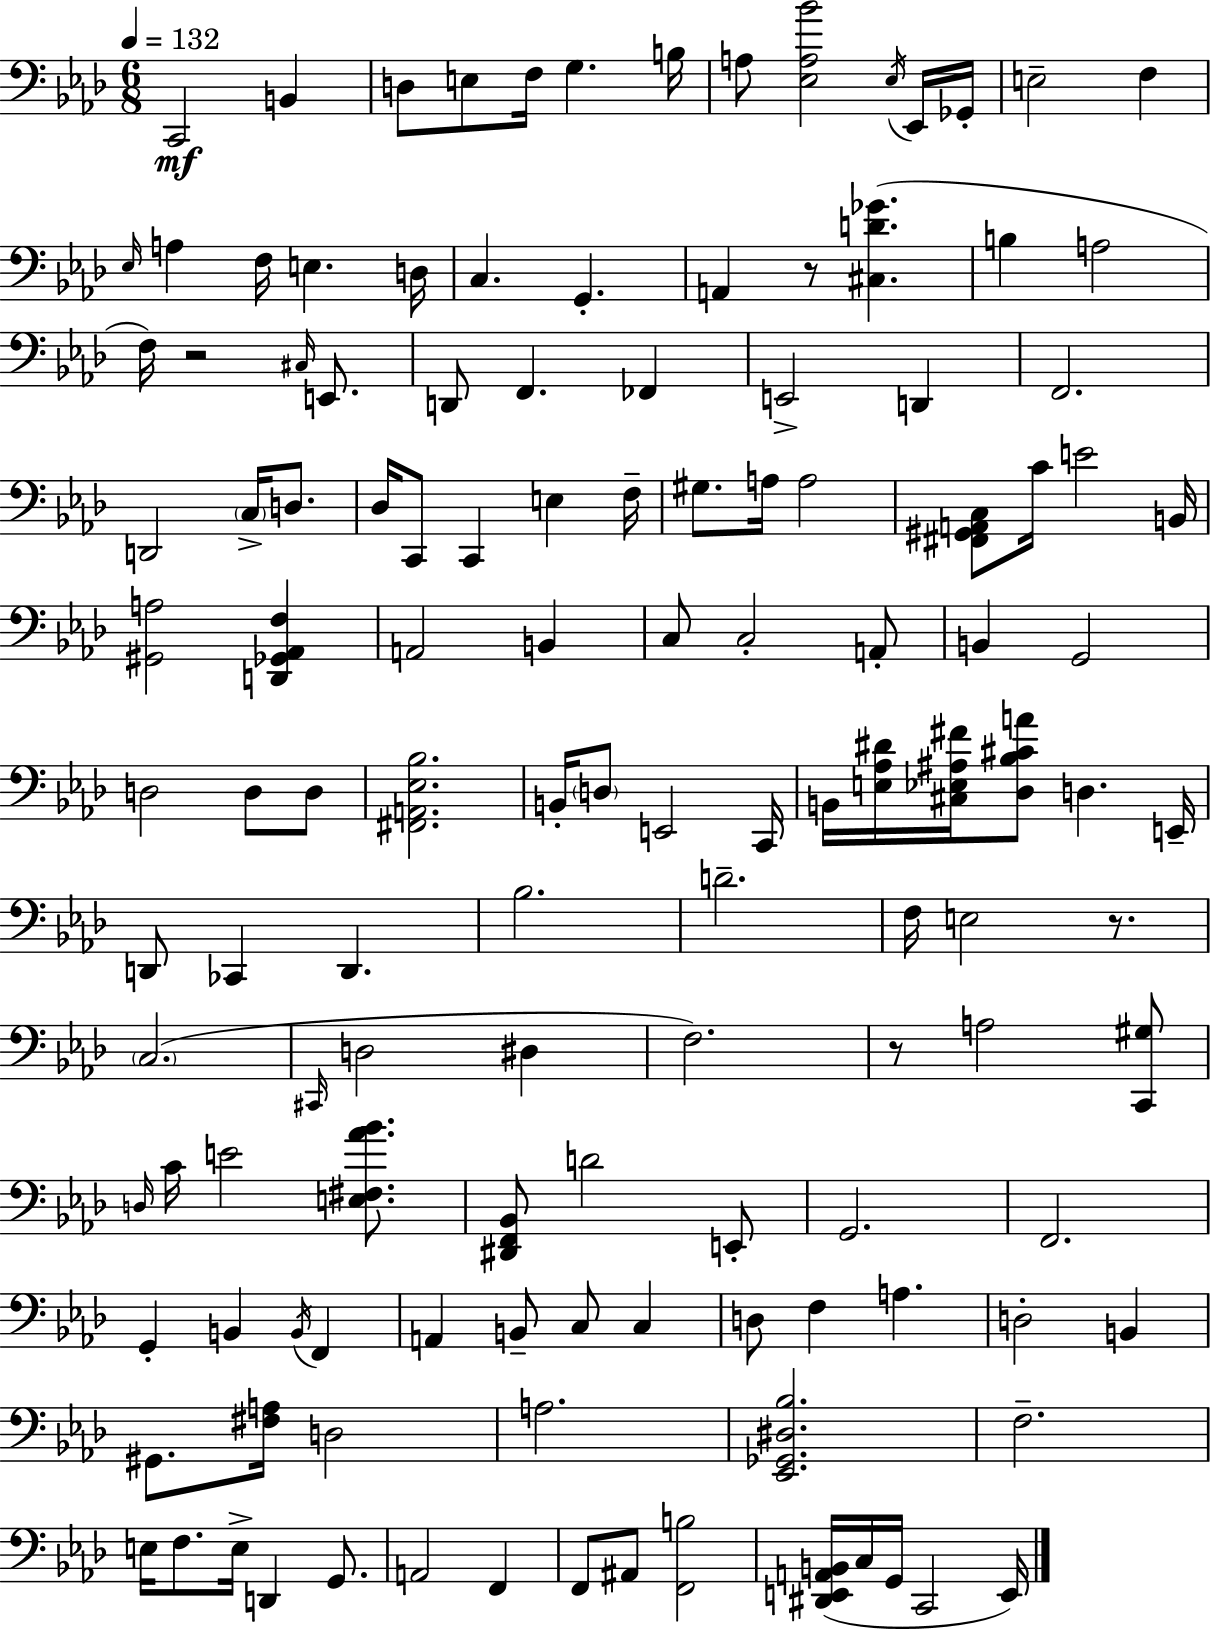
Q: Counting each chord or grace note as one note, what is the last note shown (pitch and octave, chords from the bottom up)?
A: E2